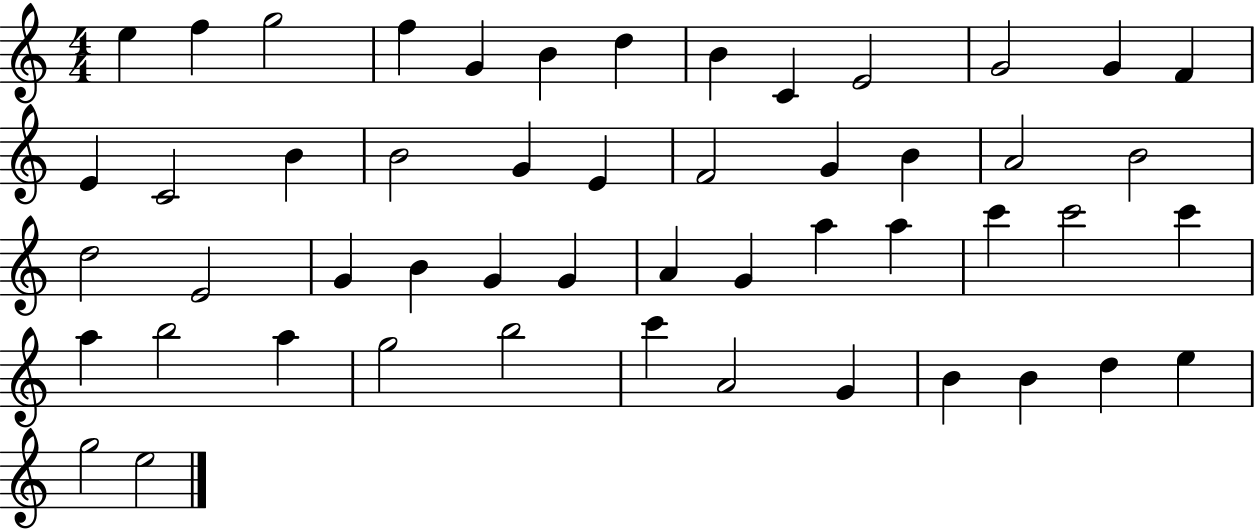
E5/q F5/q G5/h F5/q G4/q B4/q D5/q B4/q C4/q E4/h G4/h G4/q F4/q E4/q C4/h B4/q B4/h G4/q E4/q F4/h G4/q B4/q A4/h B4/h D5/h E4/h G4/q B4/q G4/q G4/q A4/q G4/q A5/q A5/q C6/q C6/h C6/q A5/q B5/h A5/q G5/h B5/h C6/q A4/h G4/q B4/q B4/q D5/q E5/q G5/h E5/h